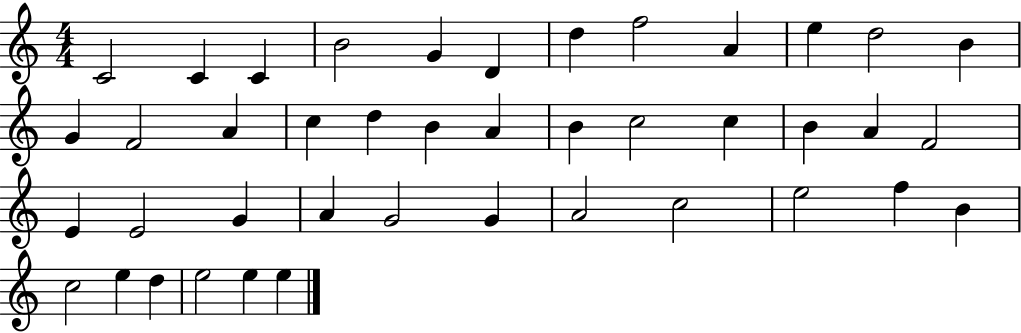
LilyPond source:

{
  \clef treble
  \numericTimeSignature
  \time 4/4
  \key c \major
  c'2 c'4 c'4 | b'2 g'4 d'4 | d''4 f''2 a'4 | e''4 d''2 b'4 | \break g'4 f'2 a'4 | c''4 d''4 b'4 a'4 | b'4 c''2 c''4 | b'4 a'4 f'2 | \break e'4 e'2 g'4 | a'4 g'2 g'4 | a'2 c''2 | e''2 f''4 b'4 | \break c''2 e''4 d''4 | e''2 e''4 e''4 | \bar "|."
}